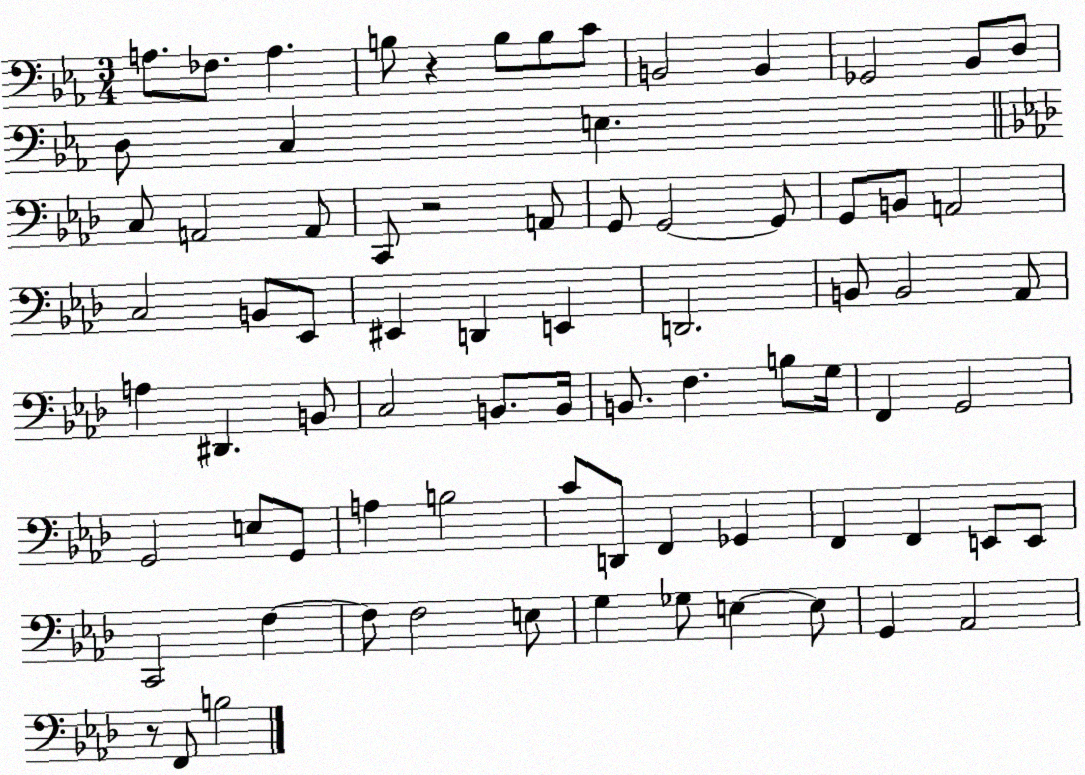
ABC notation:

X:1
T:
M:3/4
L:1/8
K:Eb clef=bass
=A,3/2 _F,3/2 =A,3 | =B, z2 =B, =B, C | =B,,4 =B,,2 | _G,,4 B,, D, |
D, C,2 =E,3 ||
K:Ab clef=bass
C, =A,,4 =A,, | C,, z4 =A,, | G,, G,,4- G,, | G,, =B,, =A,,4 |
C,4 =B,, E,, | ^E,,2 =D,,2 =E,,2 | =D,,6 | =B,, =B,,4 A,, |
=A,2 ^D,,3 =B,, | C,4 =B,,3/2 =B,,/2 | =B,,3/2 F,3 =B, G,/2 | F,,2 G,,4 |
G,,4 =E, G,, | =A,2 =B,4 | C =D,, F,,2 _G,,2 | F,,2 F,,2 =E,, =E,, |
C,,4 F,2- | F, F,4 =E, | G,2 _G, =E,2- =E, | G,,2 A,,4 |
z F,, =B,4 |]